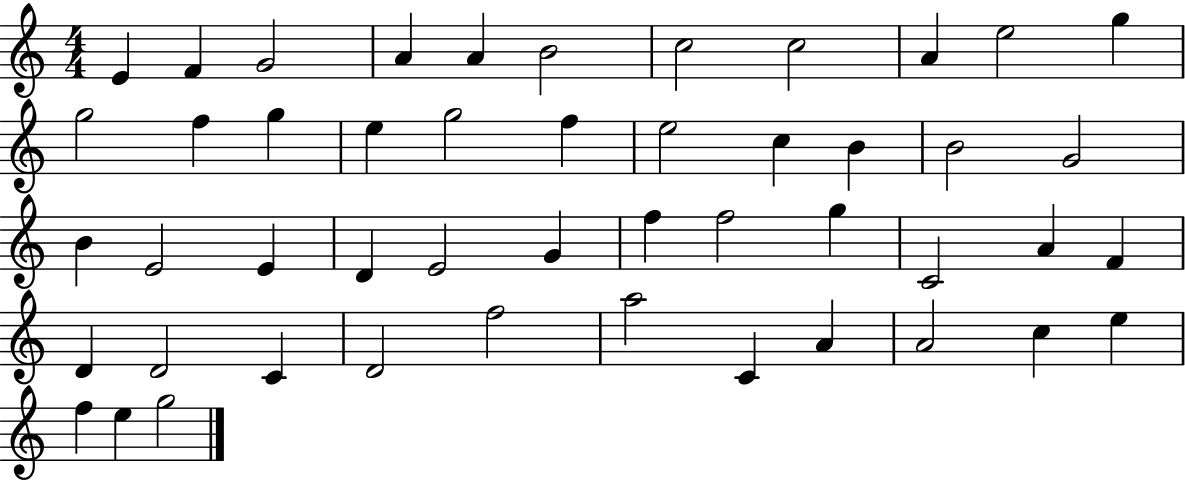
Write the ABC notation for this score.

X:1
T:
M:4/4
L:1/8
K:C
E2 F2 G4 | A2 A2 B4 | c4 c4 | A2 e4 g2 |
g4 f2 g2 | e2 g4 f2 | e4 c2 B2 | B4 G4 |
B2 E4 E2 | D2 E4 G2 | f2 f4 g2 | C4 A2 F2 |
D2 D4 C2 | D4 f4 | a4 C2 A2 | A4 c2 e2 |
f2 e2 g4 |]